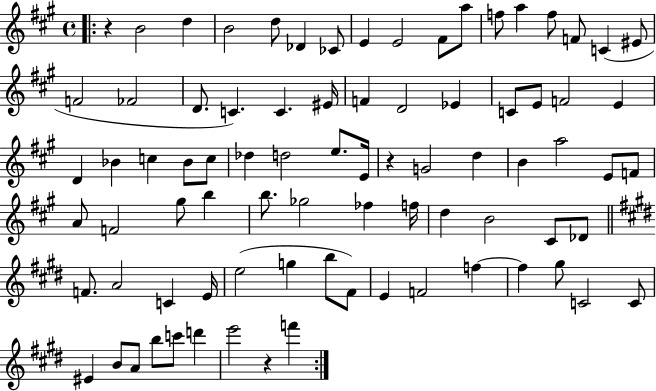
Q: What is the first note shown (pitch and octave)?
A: B4